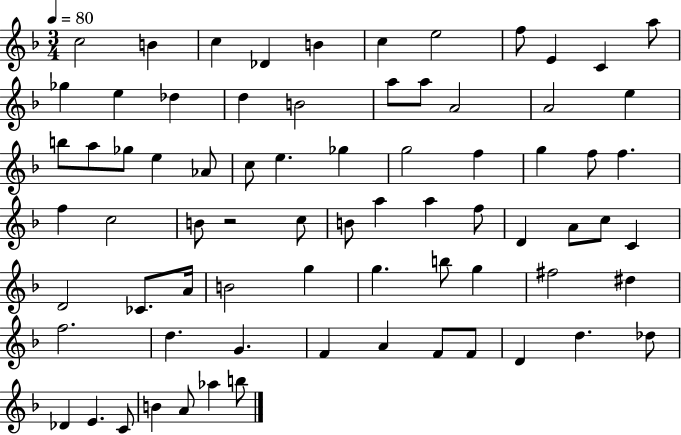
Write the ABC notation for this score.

X:1
T:
M:3/4
L:1/8
Q:1/4=80
K:F
c4 =B2 | c2 _D2 =B2 | c2 e4 | f E2 C2 a |
_g2 e2 _d2 | d2 =B4 | a a A4 | A4 e2 |
=b a _g e2 _A | c e3 _g2 | g4 f2 | g2 f f3 |
f2 c4 | =B z4 c | =B a2 a2 f | D2 A c C2 |
D4 _C3/2 A/2 | =B4 g2 | g3 =b g2 | ^f4 ^d2 |
f6 | d3 G3 | F2 A2 F F | D2 d3 _d |
_D2 E3 C | =B2 A _a2 =b |]